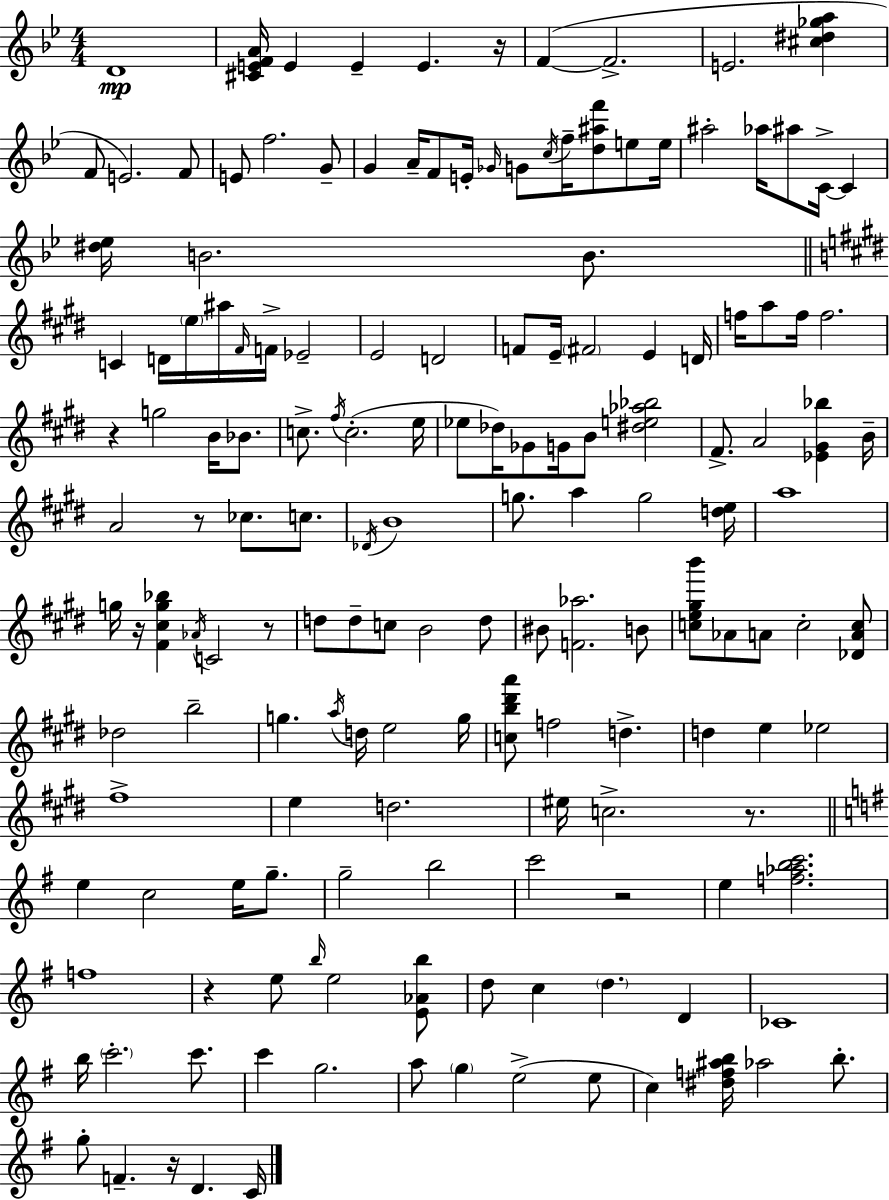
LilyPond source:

{
  \clef treble
  \numericTimeSignature
  \time 4/4
  \key g \minor
  d'1\mp | <cis' e' f' a'>16 e'4 e'4-- e'4. r16 | f'4~( f'2.-> | e'2. <cis'' dis'' ges'' a''>4 | \break f'8 e'2.) f'8 | e'8 f''2. g'8-- | g'4 a'16-- f'8 e'16-. \grace { ges'16 } g'8 \acciaccatura { c''16 } f''16-- <d'' ais'' f'''>8 e''8 e''16 | ais''2-. aes''16 ais''8 c'16->~ c'4 | \break <dis'' ees''>16 b'2. b'8. | \bar "||" \break \key e \major c'4 d'16 \parenthesize e''16 ais''16 \grace { fis'16 } f'16-> ees'2-- | e'2 d'2 | f'8 e'16-- \parenthesize fis'2 e'4 d'16 | f''16 a''8 f''16 f''2. | \break r4 g''2 b'16 bes'8. | c''8.-> \acciaccatura { fis''16 } c''2.-.( e''16 | ees''8 des''16) ges'8 g'16 b'8 <dis'' e'' aes'' bes''>2 | fis'8.-> a'2 <ees' gis' bes''>4 b'16-- | \break a'2 r8 ces''8. c''8. | \acciaccatura { des'16 } b'1 | g''8. a''4 g''2 <d'' e''>16 | a''1 | \break g''16 r16 <fis' cis'' g'' bes''>4 \acciaccatura { aes'16 } c'2 r8 | d''8 d''8-- c''8 b'2 d''8 | bis'8 <f' aes''>2. b'8 | <c'' e'' gis'' b'''>8 aes'8 a'8 c''2-. <des' a' c''>8 | \break des''2 b''2-- | g''4. \acciaccatura { a''16 } d''16 e''2 g''16 | <c'' b'' dis''' a'''>8 f''2 d''4.-> | d''4 e''4 ees''2 | \break fis''1-> | e''4 d''2. | eis''16 c''2.-> r8. | \bar "||" \break \key g \major e''4 c''2 e''16 g''8.-- | g''2-- b''2 | c'''2 r2 | e''4 <f'' aes'' b'' c'''>2. | \break f''1 | r4 e''8 \grace { b''16 } e''2 <e' aes' b''>8 | d''8 c''4 \parenthesize d''4. d'4 | ces'1 | \break b''16 \parenthesize c'''2.-. c'''8. | c'''4 g''2. | a''8 \parenthesize g''4 e''2->( e''8 | c''4) <dis'' f'' ais'' b''>16 aes''2 b''8.-. | \break g''8-. f'4.-- r16 d'4. c'16 | \bar "|."
}